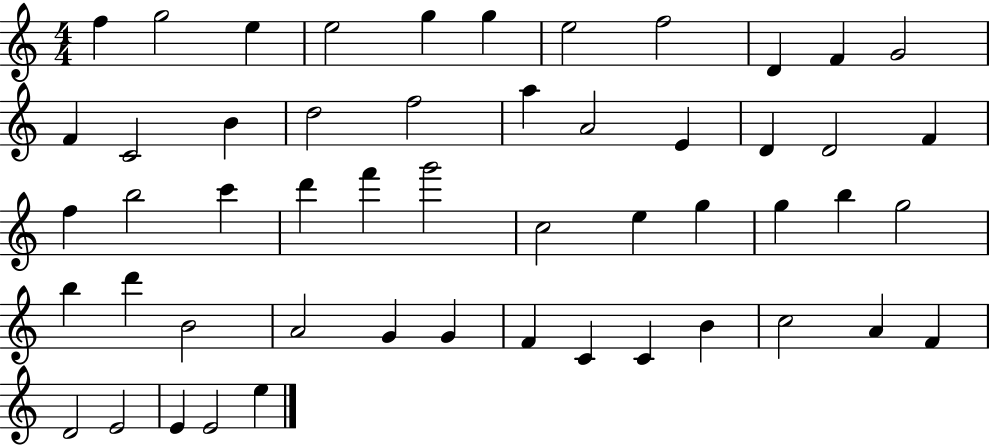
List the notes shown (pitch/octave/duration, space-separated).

F5/q G5/h E5/q E5/h G5/q G5/q E5/h F5/h D4/q F4/q G4/h F4/q C4/h B4/q D5/h F5/h A5/q A4/h E4/q D4/q D4/h F4/q F5/q B5/h C6/q D6/q F6/q G6/h C5/h E5/q G5/q G5/q B5/q G5/h B5/q D6/q B4/h A4/h G4/q G4/q F4/q C4/q C4/q B4/q C5/h A4/q F4/q D4/h E4/h E4/q E4/h E5/q